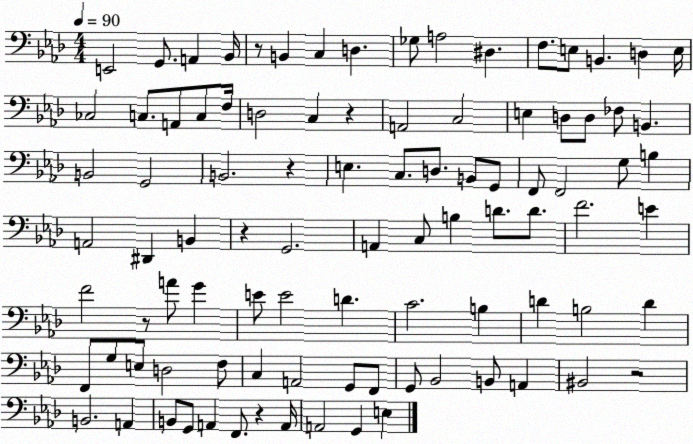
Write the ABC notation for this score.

X:1
T:
M:4/4
L:1/8
Q:1/4=90
K:Ab clef=bass
=E,,4 G,,3/2 =A,,2 B,,/2 | z =B,,2 C,2 =D,3 | _G, =A,4 ^D,3 | F,3/2 =E, =B,,3 =D,2 =E,/2 |
_C,4 =C,3/2 =A,, =C, F,/2 | =D,4 C,2 z2 | =A,,4 C,4 | =E,2 =D, =D, _F, =B,,3 |
=B,,4 G,,4 | =B,,6 z2 | =E,3 C,3/2 =D,3/2 =B,, G,, | F,, F,,4 G, =B,2 |
=A,,4 ^D,,2 =B,,2 | z2 G,,6 | =A,,2 C, =B,2 =D3/2 =D3/2 | F6 =E2 |
F4 z =A G2 | =E =E4 =D3 | C6 =B,2 | =D2 =B,4 =D2 |
F,, G, =E, =D,4 F, | C,2 =A,,4 G,, F,, | G,, B,,4 =B,, =A,,2 | ^B,,4 z4 |
=B,,6 =A,,2 | =B,, G,, =A,,2 F,,3/2 z2 =A,,/2 | =A,,4 G,,2 =E,2 |]